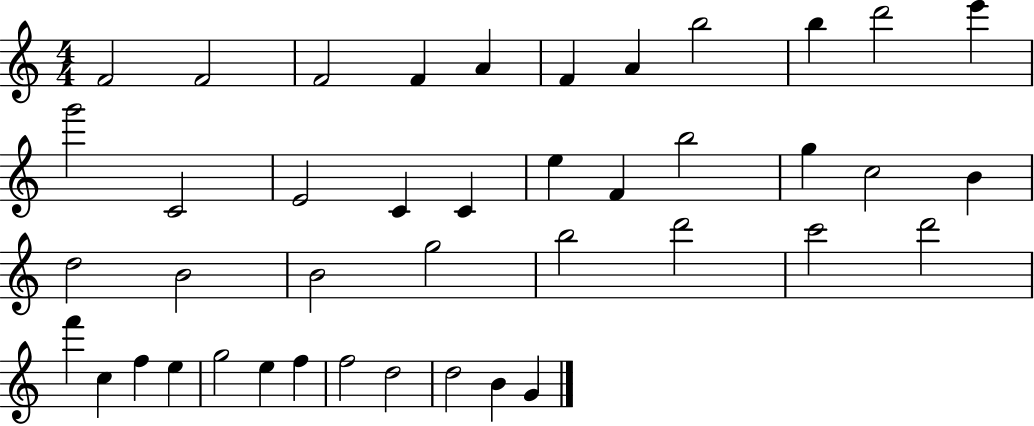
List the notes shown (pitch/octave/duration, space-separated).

F4/h F4/h F4/h F4/q A4/q F4/q A4/q B5/h B5/q D6/h E6/q G6/h C4/h E4/h C4/q C4/q E5/q F4/q B5/h G5/q C5/h B4/q D5/h B4/h B4/h G5/h B5/h D6/h C6/h D6/h F6/q C5/q F5/q E5/q G5/h E5/q F5/q F5/h D5/h D5/h B4/q G4/q